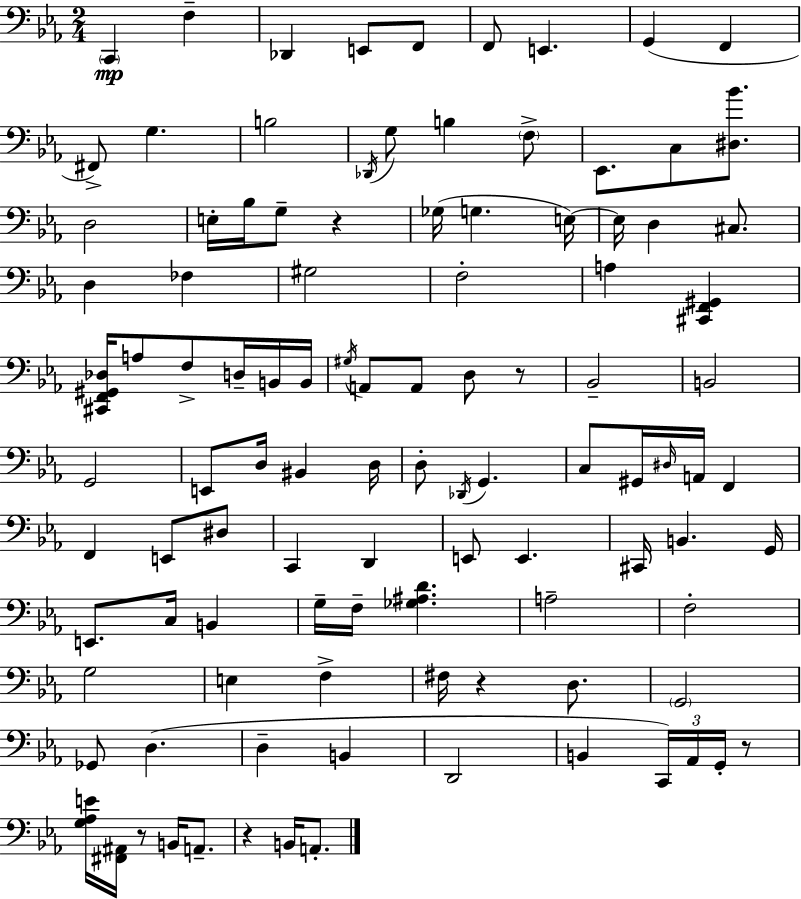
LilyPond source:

{
  \clef bass
  \numericTimeSignature
  \time 2/4
  \key ees \major
  \parenthesize c,4\mp f4-- | des,4 e,8 f,8 | f,8 e,4. | g,4( f,4 | \break fis,8->) g4. | b2 | \acciaccatura { des,16 } g8 b4 \parenthesize f8-> | ees,8. c8 <dis bes'>8. | \break d2 | e16-. bes16 g8-- r4 | ges16( g4. e16~) | e16 d4 cis8. | \break d4 fes4 | gis2 | f2-. | a4 <cis, f, gis,>4 | \break <cis, f, gis, des>16 a8 f8-> d16-- b,16 b,16 | \acciaccatura { gis16 } a,8 a,8 d8 r8 | bes,2-- | b,2 | \break g,2 | e,8 d16 bis,4 d16 | d8-. \acciaccatura { des,16 } g,4. | c8 gis,16 \grace { dis16 } a,16 f,4 | \break f,4 e,8 dis8 | c,4 d,4 | e,8 e,4. | cis,16 b,4. g,16 | \break e,8. c16 b,4 | g16-- f16-- <ges ais d'>4. | a2-- | f2-. | \break g2 | e4 f4-> | fis16 r4 d8. | \parenthesize g,2 | \break ges,8 d4.( | d4-- b,4 | d,2 | b,4 \tuplet 3/2 { c,16) aes,16 g,16-. } r8 | \break <g aes e'>16 <fis, ais,>16 r8 b,16 a,8.-- | r4 b,16 a,8.-. | \bar "|."
}